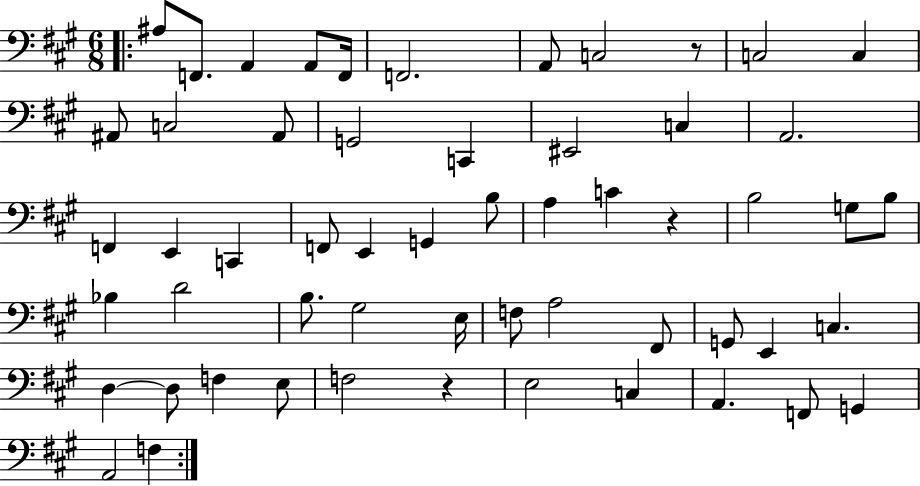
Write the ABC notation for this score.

X:1
T:
M:6/8
L:1/8
K:A clef=bass
|: ^A, =F,,3/2 =A,,2 =A,, =F,,/2 | =F,,6 | A,, =C,4 z | =C,4 =C,2 |
^A,, =C,4 ^A,, | =G,,4 =C,,2 | ^E,,4 =C,2 | A,,6 |
=F,,2 E,,2 =C,,2 | =F,, E,,2 =G,,2 B, | A,2 =C2 z2 | B,4 =G, B, |
_B,2 D4 | B,3/2 G,4 E,/2 | =F, A,4 ^F,, | =G,, E,,2 =C,3 |
D,2- D, =F,2 E, | =F,4 z2 | E,4 =C,2 | A,,3 =F,, =G,,2 |
A,,4 =F,2 :|